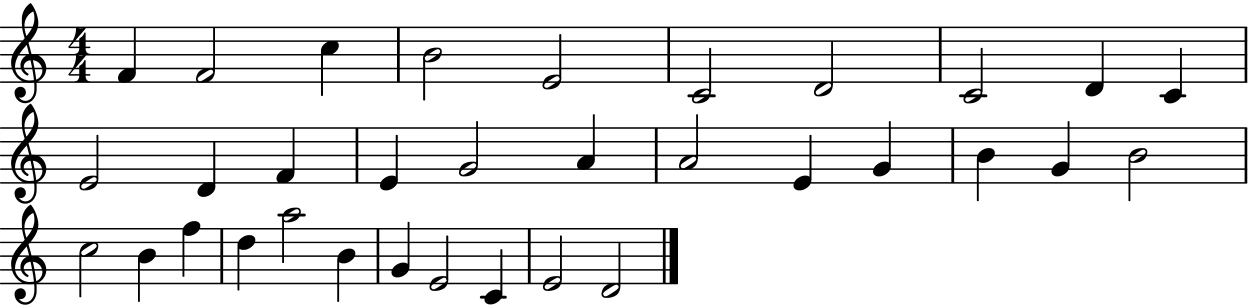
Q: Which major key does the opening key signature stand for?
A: C major